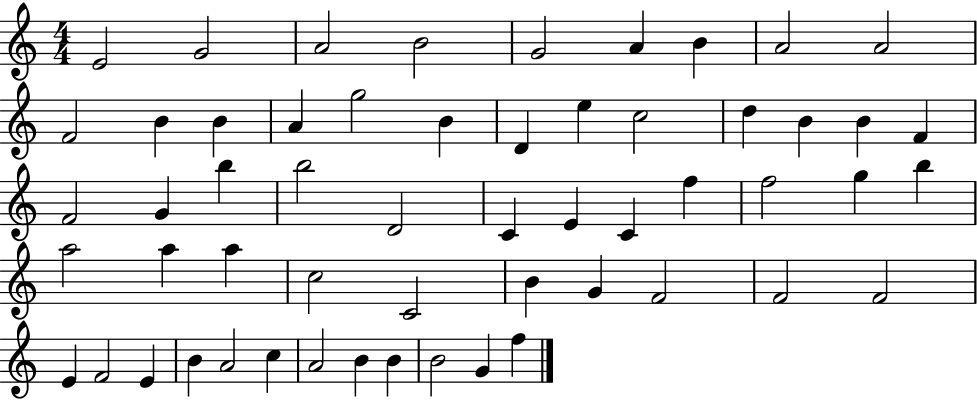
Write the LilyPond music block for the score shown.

{
  \clef treble
  \numericTimeSignature
  \time 4/4
  \key c \major
  e'2 g'2 | a'2 b'2 | g'2 a'4 b'4 | a'2 a'2 | \break f'2 b'4 b'4 | a'4 g''2 b'4 | d'4 e''4 c''2 | d''4 b'4 b'4 f'4 | \break f'2 g'4 b''4 | b''2 d'2 | c'4 e'4 c'4 f''4 | f''2 g''4 b''4 | \break a''2 a''4 a''4 | c''2 c'2 | b'4 g'4 f'2 | f'2 f'2 | \break e'4 f'2 e'4 | b'4 a'2 c''4 | a'2 b'4 b'4 | b'2 g'4 f''4 | \break \bar "|."
}